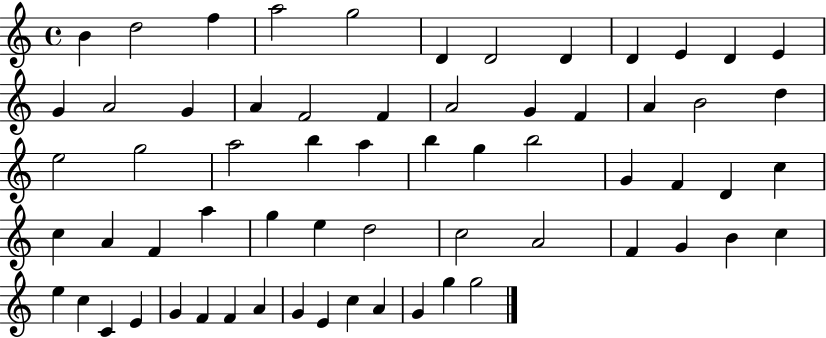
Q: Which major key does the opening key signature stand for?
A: C major